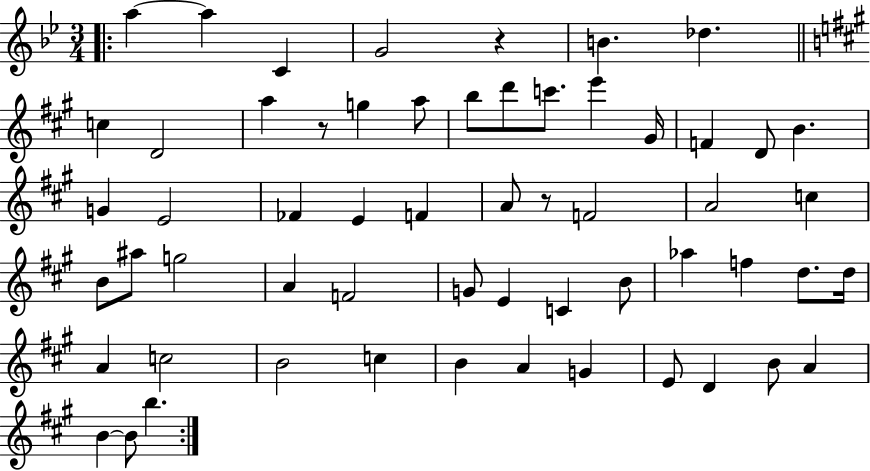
X:1
T:
M:3/4
L:1/8
K:Bb
|: a2- a2 C2 | G4 z2 | =B3 _d3 ||
K:A
=c2 D4 | a2 z =g2 a | b d' =c'3/2 e'2 G/2 | =F2 D B3 |
=G2 E4 | _F2 E2 =F2 | A z =F4 | A4 =c2 |
B ^a =g4 | A2 =F4 | =G E2 =C2 B | _a2 =f2 d3/2 d/2 |
A2 =c4 | B4 =c2 | B2 A2 =G2 | E D2 B A2 |
B2- B b3 :|